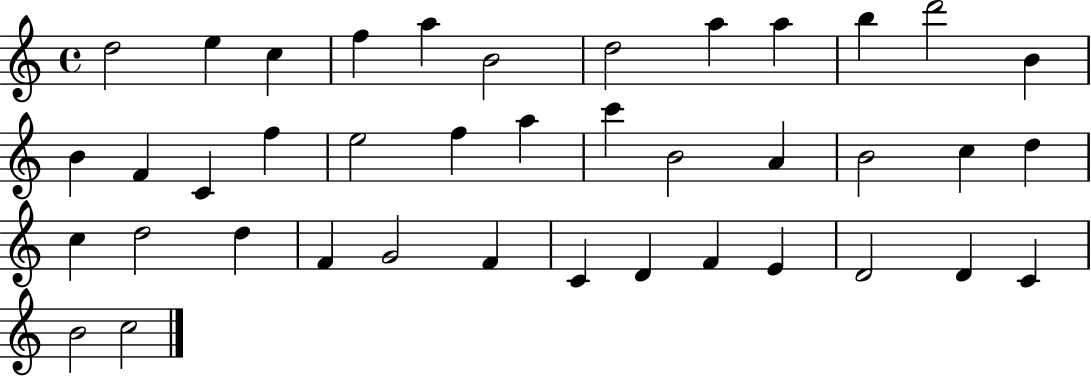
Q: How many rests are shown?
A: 0